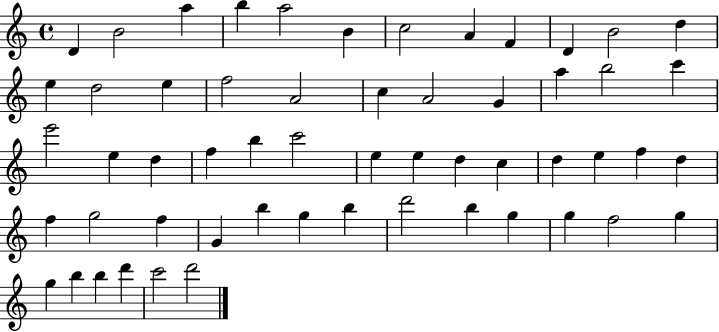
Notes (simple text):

D4/q B4/h A5/q B5/q A5/h B4/q C5/h A4/q F4/q D4/q B4/h D5/q E5/q D5/h E5/q F5/h A4/h C5/q A4/h G4/q A5/q B5/h C6/q E6/h E5/q D5/q F5/q B5/q C6/h E5/q E5/q D5/q C5/q D5/q E5/q F5/q D5/q F5/q G5/h F5/q G4/q B5/q G5/q B5/q D6/h B5/q G5/q G5/q F5/h G5/q G5/q B5/q B5/q D6/q C6/h D6/h